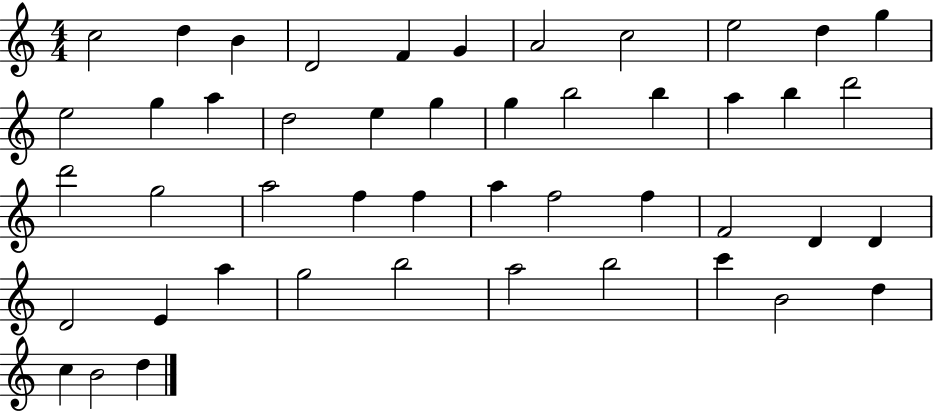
{
  \clef treble
  \numericTimeSignature
  \time 4/4
  \key c \major
  c''2 d''4 b'4 | d'2 f'4 g'4 | a'2 c''2 | e''2 d''4 g''4 | \break e''2 g''4 a''4 | d''2 e''4 g''4 | g''4 b''2 b''4 | a''4 b''4 d'''2 | \break d'''2 g''2 | a''2 f''4 f''4 | a''4 f''2 f''4 | f'2 d'4 d'4 | \break d'2 e'4 a''4 | g''2 b''2 | a''2 b''2 | c'''4 b'2 d''4 | \break c''4 b'2 d''4 | \bar "|."
}